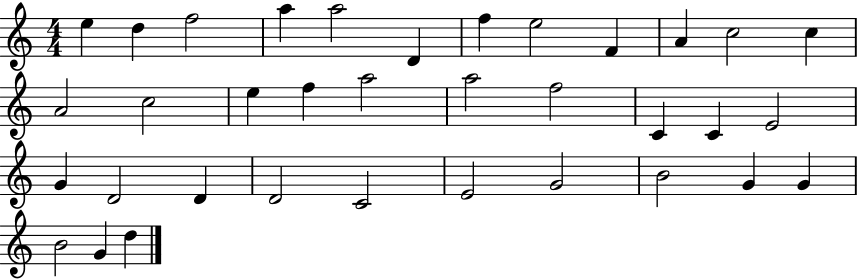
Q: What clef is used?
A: treble